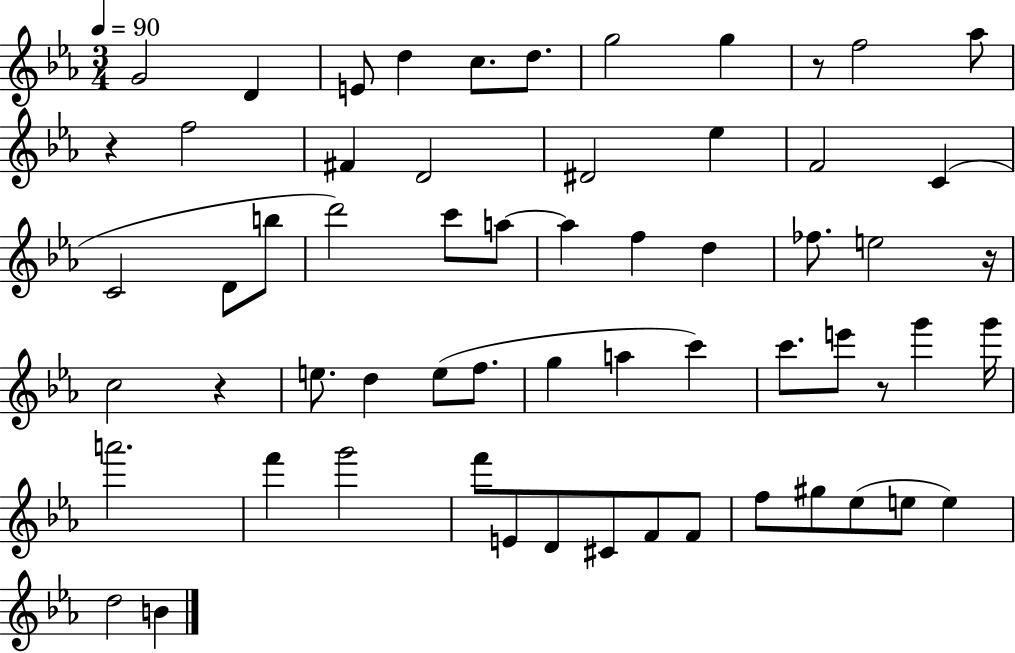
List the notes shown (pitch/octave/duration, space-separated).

G4/h D4/q E4/e D5/q C5/e. D5/e. G5/h G5/q R/e F5/h Ab5/e R/q F5/h F#4/q D4/h D#4/h Eb5/q F4/h C4/q C4/h D4/e B5/e D6/h C6/e A5/e A5/q F5/q D5/q Fb5/e. E5/h R/s C5/h R/q E5/e. D5/q E5/e F5/e. G5/q A5/q C6/q C6/e. E6/e R/e G6/q G6/s A6/h. F6/q G6/h F6/e E4/e D4/e C#4/e F4/e F4/e F5/e G#5/e Eb5/e E5/e E5/q D5/h B4/q